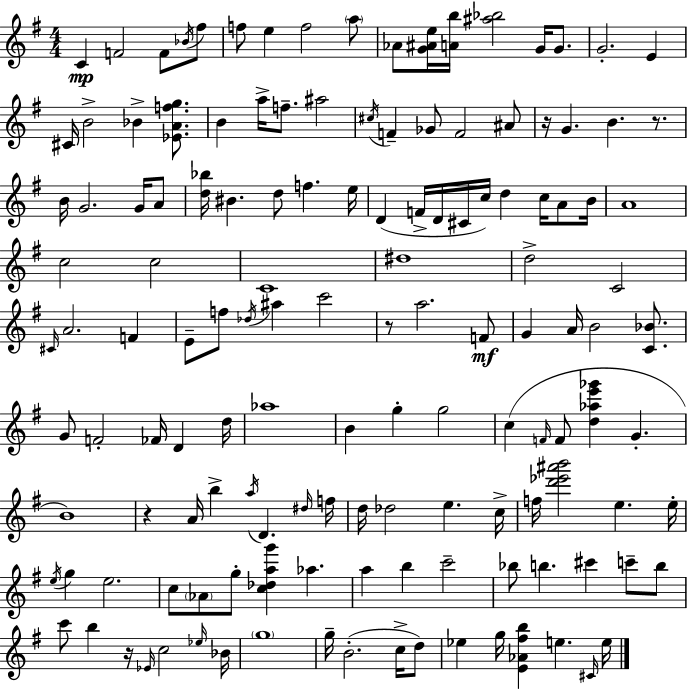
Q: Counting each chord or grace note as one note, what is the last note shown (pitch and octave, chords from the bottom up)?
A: E5